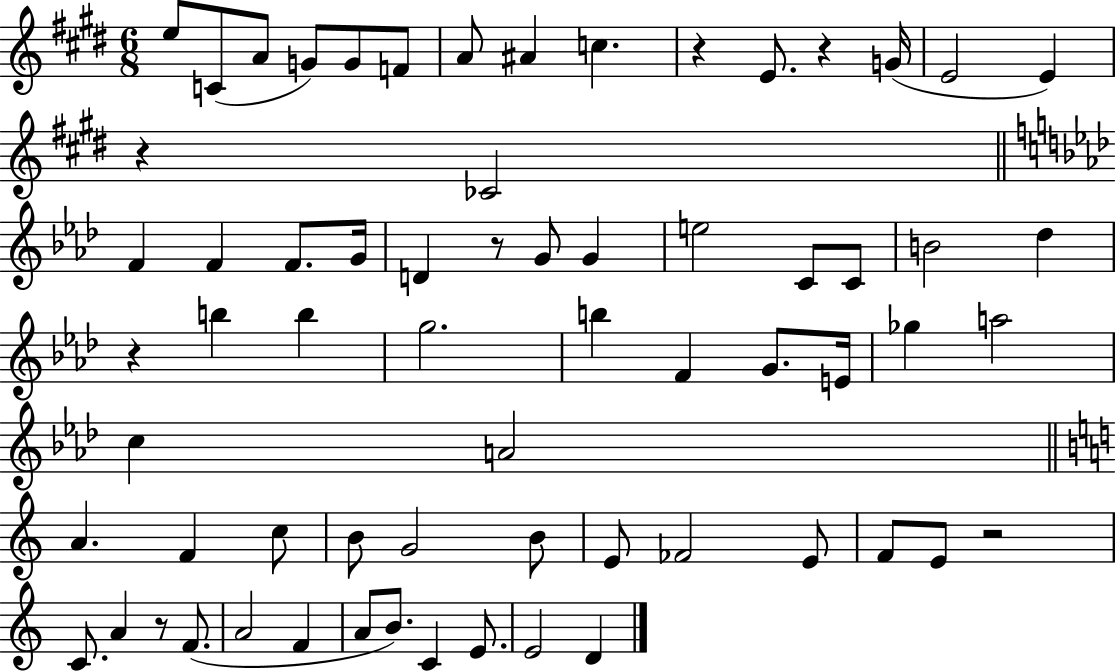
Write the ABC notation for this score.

X:1
T:
M:6/8
L:1/8
K:E
e (=C A =G) =G =F | A ^A2 =c3 | z2 E3/2 z2 (=G/2 | E4 E2) |
z2 _C4 ||
K:Fm
F2 F2 F3/2 G/2 | =D2 z G G2 | =e4 C C | =B4 d2 |
z2 =b2 =b2 | g6 | =b2 F2 G3/2 =E/2 | _g2 =a4 |
c2 =A4 ||
K:C
A3 F2 c | B G4 B | E _F4 E | F E z4 |
C3/2 A2 z (F3/2 | A4 F2 | A B3/2) C2 E3/2 | E4 D2 |]